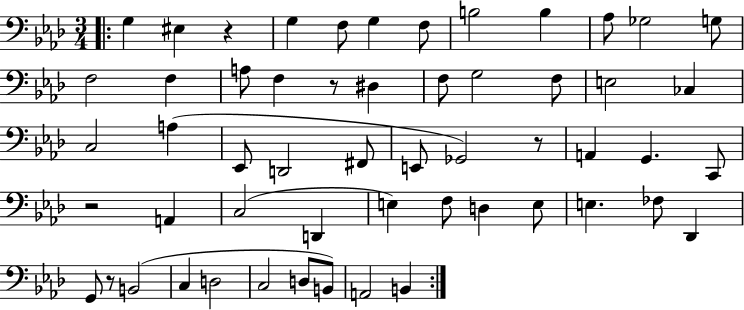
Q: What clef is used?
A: bass